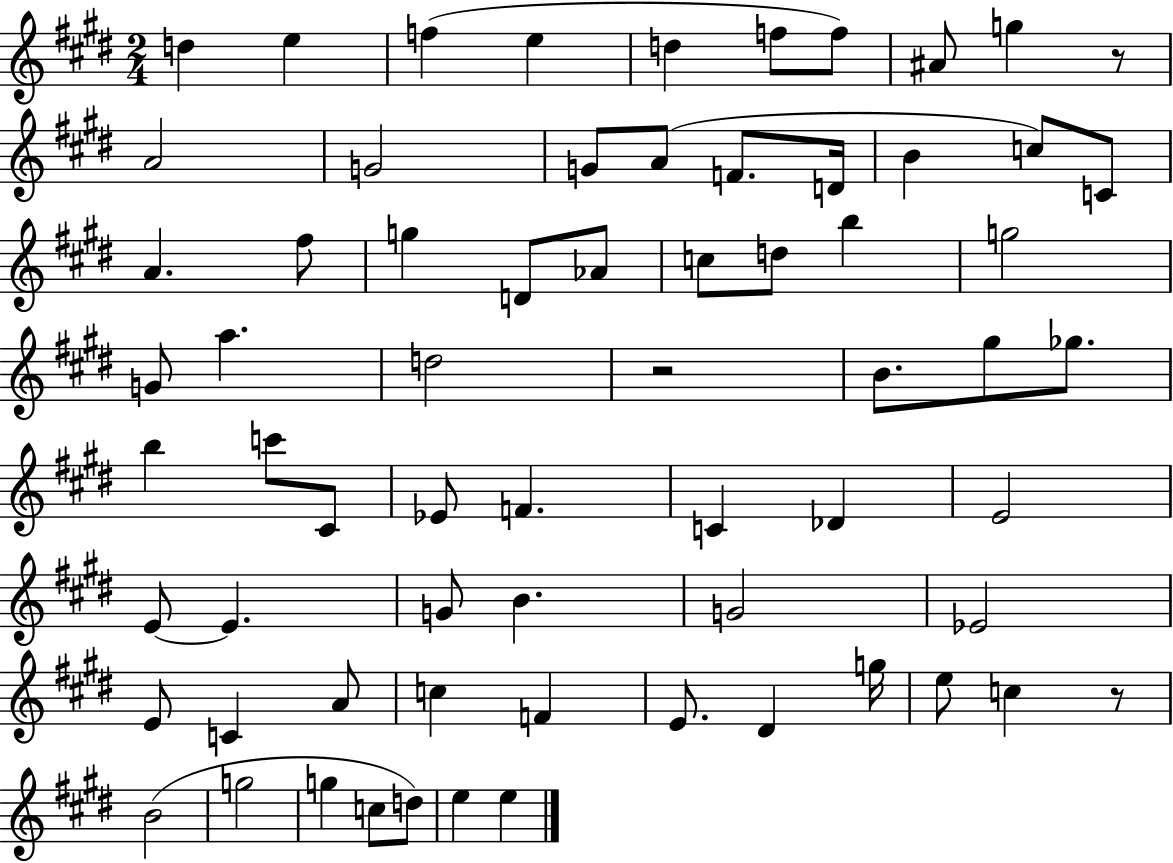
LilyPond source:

{
  \clef treble
  \numericTimeSignature
  \time 2/4
  \key e \major
  d''4 e''4 | f''4( e''4 | d''4 f''8 f''8) | ais'8 g''4 r8 | \break a'2 | g'2 | g'8 a'8( f'8. d'16 | b'4 c''8) c'8 | \break a'4. fis''8 | g''4 d'8 aes'8 | c''8 d''8 b''4 | g''2 | \break g'8 a''4. | d''2 | r2 | b'8. gis''8 ges''8. | \break b''4 c'''8 cis'8 | ees'8 f'4. | c'4 des'4 | e'2 | \break e'8~ e'4. | g'8 b'4. | g'2 | ees'2 | \break e'8 c'4 a'8 | c''4 f'4 | e'8. dis'4 g''16 | e''8 c''4 r8 | \break b'2( | g''2 | g''4 c''8 d''8) | e''4 e''4 | \break \bar "|."
}